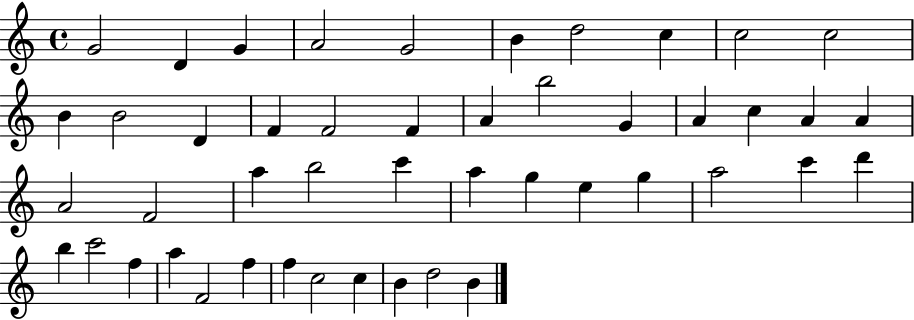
{
  \clef treble
  \time 4/4
  \defaultTimeSignature
  \key c \major
  g'2 d'4 g'4 | a'2 g'2 | b'4 d''2 c''4 | c''2 c''2 | \break b'4 b'2 d'4 | f'4 f'2 f'4 | a'4 b''2 g'4 | a'4 c''4 a'4 a'4 | \break a'2 f'2 | a''4 b''2 c'''4 | a''4 g''4 e''4 g''4 | a''2 c'''4 d'''4 | \break b''4 c'''2 f''4 | a''4 f'2 f''4 | f''4 c''2 c''4 | b'4 d''2 b'4 | \break \bar "|."
}